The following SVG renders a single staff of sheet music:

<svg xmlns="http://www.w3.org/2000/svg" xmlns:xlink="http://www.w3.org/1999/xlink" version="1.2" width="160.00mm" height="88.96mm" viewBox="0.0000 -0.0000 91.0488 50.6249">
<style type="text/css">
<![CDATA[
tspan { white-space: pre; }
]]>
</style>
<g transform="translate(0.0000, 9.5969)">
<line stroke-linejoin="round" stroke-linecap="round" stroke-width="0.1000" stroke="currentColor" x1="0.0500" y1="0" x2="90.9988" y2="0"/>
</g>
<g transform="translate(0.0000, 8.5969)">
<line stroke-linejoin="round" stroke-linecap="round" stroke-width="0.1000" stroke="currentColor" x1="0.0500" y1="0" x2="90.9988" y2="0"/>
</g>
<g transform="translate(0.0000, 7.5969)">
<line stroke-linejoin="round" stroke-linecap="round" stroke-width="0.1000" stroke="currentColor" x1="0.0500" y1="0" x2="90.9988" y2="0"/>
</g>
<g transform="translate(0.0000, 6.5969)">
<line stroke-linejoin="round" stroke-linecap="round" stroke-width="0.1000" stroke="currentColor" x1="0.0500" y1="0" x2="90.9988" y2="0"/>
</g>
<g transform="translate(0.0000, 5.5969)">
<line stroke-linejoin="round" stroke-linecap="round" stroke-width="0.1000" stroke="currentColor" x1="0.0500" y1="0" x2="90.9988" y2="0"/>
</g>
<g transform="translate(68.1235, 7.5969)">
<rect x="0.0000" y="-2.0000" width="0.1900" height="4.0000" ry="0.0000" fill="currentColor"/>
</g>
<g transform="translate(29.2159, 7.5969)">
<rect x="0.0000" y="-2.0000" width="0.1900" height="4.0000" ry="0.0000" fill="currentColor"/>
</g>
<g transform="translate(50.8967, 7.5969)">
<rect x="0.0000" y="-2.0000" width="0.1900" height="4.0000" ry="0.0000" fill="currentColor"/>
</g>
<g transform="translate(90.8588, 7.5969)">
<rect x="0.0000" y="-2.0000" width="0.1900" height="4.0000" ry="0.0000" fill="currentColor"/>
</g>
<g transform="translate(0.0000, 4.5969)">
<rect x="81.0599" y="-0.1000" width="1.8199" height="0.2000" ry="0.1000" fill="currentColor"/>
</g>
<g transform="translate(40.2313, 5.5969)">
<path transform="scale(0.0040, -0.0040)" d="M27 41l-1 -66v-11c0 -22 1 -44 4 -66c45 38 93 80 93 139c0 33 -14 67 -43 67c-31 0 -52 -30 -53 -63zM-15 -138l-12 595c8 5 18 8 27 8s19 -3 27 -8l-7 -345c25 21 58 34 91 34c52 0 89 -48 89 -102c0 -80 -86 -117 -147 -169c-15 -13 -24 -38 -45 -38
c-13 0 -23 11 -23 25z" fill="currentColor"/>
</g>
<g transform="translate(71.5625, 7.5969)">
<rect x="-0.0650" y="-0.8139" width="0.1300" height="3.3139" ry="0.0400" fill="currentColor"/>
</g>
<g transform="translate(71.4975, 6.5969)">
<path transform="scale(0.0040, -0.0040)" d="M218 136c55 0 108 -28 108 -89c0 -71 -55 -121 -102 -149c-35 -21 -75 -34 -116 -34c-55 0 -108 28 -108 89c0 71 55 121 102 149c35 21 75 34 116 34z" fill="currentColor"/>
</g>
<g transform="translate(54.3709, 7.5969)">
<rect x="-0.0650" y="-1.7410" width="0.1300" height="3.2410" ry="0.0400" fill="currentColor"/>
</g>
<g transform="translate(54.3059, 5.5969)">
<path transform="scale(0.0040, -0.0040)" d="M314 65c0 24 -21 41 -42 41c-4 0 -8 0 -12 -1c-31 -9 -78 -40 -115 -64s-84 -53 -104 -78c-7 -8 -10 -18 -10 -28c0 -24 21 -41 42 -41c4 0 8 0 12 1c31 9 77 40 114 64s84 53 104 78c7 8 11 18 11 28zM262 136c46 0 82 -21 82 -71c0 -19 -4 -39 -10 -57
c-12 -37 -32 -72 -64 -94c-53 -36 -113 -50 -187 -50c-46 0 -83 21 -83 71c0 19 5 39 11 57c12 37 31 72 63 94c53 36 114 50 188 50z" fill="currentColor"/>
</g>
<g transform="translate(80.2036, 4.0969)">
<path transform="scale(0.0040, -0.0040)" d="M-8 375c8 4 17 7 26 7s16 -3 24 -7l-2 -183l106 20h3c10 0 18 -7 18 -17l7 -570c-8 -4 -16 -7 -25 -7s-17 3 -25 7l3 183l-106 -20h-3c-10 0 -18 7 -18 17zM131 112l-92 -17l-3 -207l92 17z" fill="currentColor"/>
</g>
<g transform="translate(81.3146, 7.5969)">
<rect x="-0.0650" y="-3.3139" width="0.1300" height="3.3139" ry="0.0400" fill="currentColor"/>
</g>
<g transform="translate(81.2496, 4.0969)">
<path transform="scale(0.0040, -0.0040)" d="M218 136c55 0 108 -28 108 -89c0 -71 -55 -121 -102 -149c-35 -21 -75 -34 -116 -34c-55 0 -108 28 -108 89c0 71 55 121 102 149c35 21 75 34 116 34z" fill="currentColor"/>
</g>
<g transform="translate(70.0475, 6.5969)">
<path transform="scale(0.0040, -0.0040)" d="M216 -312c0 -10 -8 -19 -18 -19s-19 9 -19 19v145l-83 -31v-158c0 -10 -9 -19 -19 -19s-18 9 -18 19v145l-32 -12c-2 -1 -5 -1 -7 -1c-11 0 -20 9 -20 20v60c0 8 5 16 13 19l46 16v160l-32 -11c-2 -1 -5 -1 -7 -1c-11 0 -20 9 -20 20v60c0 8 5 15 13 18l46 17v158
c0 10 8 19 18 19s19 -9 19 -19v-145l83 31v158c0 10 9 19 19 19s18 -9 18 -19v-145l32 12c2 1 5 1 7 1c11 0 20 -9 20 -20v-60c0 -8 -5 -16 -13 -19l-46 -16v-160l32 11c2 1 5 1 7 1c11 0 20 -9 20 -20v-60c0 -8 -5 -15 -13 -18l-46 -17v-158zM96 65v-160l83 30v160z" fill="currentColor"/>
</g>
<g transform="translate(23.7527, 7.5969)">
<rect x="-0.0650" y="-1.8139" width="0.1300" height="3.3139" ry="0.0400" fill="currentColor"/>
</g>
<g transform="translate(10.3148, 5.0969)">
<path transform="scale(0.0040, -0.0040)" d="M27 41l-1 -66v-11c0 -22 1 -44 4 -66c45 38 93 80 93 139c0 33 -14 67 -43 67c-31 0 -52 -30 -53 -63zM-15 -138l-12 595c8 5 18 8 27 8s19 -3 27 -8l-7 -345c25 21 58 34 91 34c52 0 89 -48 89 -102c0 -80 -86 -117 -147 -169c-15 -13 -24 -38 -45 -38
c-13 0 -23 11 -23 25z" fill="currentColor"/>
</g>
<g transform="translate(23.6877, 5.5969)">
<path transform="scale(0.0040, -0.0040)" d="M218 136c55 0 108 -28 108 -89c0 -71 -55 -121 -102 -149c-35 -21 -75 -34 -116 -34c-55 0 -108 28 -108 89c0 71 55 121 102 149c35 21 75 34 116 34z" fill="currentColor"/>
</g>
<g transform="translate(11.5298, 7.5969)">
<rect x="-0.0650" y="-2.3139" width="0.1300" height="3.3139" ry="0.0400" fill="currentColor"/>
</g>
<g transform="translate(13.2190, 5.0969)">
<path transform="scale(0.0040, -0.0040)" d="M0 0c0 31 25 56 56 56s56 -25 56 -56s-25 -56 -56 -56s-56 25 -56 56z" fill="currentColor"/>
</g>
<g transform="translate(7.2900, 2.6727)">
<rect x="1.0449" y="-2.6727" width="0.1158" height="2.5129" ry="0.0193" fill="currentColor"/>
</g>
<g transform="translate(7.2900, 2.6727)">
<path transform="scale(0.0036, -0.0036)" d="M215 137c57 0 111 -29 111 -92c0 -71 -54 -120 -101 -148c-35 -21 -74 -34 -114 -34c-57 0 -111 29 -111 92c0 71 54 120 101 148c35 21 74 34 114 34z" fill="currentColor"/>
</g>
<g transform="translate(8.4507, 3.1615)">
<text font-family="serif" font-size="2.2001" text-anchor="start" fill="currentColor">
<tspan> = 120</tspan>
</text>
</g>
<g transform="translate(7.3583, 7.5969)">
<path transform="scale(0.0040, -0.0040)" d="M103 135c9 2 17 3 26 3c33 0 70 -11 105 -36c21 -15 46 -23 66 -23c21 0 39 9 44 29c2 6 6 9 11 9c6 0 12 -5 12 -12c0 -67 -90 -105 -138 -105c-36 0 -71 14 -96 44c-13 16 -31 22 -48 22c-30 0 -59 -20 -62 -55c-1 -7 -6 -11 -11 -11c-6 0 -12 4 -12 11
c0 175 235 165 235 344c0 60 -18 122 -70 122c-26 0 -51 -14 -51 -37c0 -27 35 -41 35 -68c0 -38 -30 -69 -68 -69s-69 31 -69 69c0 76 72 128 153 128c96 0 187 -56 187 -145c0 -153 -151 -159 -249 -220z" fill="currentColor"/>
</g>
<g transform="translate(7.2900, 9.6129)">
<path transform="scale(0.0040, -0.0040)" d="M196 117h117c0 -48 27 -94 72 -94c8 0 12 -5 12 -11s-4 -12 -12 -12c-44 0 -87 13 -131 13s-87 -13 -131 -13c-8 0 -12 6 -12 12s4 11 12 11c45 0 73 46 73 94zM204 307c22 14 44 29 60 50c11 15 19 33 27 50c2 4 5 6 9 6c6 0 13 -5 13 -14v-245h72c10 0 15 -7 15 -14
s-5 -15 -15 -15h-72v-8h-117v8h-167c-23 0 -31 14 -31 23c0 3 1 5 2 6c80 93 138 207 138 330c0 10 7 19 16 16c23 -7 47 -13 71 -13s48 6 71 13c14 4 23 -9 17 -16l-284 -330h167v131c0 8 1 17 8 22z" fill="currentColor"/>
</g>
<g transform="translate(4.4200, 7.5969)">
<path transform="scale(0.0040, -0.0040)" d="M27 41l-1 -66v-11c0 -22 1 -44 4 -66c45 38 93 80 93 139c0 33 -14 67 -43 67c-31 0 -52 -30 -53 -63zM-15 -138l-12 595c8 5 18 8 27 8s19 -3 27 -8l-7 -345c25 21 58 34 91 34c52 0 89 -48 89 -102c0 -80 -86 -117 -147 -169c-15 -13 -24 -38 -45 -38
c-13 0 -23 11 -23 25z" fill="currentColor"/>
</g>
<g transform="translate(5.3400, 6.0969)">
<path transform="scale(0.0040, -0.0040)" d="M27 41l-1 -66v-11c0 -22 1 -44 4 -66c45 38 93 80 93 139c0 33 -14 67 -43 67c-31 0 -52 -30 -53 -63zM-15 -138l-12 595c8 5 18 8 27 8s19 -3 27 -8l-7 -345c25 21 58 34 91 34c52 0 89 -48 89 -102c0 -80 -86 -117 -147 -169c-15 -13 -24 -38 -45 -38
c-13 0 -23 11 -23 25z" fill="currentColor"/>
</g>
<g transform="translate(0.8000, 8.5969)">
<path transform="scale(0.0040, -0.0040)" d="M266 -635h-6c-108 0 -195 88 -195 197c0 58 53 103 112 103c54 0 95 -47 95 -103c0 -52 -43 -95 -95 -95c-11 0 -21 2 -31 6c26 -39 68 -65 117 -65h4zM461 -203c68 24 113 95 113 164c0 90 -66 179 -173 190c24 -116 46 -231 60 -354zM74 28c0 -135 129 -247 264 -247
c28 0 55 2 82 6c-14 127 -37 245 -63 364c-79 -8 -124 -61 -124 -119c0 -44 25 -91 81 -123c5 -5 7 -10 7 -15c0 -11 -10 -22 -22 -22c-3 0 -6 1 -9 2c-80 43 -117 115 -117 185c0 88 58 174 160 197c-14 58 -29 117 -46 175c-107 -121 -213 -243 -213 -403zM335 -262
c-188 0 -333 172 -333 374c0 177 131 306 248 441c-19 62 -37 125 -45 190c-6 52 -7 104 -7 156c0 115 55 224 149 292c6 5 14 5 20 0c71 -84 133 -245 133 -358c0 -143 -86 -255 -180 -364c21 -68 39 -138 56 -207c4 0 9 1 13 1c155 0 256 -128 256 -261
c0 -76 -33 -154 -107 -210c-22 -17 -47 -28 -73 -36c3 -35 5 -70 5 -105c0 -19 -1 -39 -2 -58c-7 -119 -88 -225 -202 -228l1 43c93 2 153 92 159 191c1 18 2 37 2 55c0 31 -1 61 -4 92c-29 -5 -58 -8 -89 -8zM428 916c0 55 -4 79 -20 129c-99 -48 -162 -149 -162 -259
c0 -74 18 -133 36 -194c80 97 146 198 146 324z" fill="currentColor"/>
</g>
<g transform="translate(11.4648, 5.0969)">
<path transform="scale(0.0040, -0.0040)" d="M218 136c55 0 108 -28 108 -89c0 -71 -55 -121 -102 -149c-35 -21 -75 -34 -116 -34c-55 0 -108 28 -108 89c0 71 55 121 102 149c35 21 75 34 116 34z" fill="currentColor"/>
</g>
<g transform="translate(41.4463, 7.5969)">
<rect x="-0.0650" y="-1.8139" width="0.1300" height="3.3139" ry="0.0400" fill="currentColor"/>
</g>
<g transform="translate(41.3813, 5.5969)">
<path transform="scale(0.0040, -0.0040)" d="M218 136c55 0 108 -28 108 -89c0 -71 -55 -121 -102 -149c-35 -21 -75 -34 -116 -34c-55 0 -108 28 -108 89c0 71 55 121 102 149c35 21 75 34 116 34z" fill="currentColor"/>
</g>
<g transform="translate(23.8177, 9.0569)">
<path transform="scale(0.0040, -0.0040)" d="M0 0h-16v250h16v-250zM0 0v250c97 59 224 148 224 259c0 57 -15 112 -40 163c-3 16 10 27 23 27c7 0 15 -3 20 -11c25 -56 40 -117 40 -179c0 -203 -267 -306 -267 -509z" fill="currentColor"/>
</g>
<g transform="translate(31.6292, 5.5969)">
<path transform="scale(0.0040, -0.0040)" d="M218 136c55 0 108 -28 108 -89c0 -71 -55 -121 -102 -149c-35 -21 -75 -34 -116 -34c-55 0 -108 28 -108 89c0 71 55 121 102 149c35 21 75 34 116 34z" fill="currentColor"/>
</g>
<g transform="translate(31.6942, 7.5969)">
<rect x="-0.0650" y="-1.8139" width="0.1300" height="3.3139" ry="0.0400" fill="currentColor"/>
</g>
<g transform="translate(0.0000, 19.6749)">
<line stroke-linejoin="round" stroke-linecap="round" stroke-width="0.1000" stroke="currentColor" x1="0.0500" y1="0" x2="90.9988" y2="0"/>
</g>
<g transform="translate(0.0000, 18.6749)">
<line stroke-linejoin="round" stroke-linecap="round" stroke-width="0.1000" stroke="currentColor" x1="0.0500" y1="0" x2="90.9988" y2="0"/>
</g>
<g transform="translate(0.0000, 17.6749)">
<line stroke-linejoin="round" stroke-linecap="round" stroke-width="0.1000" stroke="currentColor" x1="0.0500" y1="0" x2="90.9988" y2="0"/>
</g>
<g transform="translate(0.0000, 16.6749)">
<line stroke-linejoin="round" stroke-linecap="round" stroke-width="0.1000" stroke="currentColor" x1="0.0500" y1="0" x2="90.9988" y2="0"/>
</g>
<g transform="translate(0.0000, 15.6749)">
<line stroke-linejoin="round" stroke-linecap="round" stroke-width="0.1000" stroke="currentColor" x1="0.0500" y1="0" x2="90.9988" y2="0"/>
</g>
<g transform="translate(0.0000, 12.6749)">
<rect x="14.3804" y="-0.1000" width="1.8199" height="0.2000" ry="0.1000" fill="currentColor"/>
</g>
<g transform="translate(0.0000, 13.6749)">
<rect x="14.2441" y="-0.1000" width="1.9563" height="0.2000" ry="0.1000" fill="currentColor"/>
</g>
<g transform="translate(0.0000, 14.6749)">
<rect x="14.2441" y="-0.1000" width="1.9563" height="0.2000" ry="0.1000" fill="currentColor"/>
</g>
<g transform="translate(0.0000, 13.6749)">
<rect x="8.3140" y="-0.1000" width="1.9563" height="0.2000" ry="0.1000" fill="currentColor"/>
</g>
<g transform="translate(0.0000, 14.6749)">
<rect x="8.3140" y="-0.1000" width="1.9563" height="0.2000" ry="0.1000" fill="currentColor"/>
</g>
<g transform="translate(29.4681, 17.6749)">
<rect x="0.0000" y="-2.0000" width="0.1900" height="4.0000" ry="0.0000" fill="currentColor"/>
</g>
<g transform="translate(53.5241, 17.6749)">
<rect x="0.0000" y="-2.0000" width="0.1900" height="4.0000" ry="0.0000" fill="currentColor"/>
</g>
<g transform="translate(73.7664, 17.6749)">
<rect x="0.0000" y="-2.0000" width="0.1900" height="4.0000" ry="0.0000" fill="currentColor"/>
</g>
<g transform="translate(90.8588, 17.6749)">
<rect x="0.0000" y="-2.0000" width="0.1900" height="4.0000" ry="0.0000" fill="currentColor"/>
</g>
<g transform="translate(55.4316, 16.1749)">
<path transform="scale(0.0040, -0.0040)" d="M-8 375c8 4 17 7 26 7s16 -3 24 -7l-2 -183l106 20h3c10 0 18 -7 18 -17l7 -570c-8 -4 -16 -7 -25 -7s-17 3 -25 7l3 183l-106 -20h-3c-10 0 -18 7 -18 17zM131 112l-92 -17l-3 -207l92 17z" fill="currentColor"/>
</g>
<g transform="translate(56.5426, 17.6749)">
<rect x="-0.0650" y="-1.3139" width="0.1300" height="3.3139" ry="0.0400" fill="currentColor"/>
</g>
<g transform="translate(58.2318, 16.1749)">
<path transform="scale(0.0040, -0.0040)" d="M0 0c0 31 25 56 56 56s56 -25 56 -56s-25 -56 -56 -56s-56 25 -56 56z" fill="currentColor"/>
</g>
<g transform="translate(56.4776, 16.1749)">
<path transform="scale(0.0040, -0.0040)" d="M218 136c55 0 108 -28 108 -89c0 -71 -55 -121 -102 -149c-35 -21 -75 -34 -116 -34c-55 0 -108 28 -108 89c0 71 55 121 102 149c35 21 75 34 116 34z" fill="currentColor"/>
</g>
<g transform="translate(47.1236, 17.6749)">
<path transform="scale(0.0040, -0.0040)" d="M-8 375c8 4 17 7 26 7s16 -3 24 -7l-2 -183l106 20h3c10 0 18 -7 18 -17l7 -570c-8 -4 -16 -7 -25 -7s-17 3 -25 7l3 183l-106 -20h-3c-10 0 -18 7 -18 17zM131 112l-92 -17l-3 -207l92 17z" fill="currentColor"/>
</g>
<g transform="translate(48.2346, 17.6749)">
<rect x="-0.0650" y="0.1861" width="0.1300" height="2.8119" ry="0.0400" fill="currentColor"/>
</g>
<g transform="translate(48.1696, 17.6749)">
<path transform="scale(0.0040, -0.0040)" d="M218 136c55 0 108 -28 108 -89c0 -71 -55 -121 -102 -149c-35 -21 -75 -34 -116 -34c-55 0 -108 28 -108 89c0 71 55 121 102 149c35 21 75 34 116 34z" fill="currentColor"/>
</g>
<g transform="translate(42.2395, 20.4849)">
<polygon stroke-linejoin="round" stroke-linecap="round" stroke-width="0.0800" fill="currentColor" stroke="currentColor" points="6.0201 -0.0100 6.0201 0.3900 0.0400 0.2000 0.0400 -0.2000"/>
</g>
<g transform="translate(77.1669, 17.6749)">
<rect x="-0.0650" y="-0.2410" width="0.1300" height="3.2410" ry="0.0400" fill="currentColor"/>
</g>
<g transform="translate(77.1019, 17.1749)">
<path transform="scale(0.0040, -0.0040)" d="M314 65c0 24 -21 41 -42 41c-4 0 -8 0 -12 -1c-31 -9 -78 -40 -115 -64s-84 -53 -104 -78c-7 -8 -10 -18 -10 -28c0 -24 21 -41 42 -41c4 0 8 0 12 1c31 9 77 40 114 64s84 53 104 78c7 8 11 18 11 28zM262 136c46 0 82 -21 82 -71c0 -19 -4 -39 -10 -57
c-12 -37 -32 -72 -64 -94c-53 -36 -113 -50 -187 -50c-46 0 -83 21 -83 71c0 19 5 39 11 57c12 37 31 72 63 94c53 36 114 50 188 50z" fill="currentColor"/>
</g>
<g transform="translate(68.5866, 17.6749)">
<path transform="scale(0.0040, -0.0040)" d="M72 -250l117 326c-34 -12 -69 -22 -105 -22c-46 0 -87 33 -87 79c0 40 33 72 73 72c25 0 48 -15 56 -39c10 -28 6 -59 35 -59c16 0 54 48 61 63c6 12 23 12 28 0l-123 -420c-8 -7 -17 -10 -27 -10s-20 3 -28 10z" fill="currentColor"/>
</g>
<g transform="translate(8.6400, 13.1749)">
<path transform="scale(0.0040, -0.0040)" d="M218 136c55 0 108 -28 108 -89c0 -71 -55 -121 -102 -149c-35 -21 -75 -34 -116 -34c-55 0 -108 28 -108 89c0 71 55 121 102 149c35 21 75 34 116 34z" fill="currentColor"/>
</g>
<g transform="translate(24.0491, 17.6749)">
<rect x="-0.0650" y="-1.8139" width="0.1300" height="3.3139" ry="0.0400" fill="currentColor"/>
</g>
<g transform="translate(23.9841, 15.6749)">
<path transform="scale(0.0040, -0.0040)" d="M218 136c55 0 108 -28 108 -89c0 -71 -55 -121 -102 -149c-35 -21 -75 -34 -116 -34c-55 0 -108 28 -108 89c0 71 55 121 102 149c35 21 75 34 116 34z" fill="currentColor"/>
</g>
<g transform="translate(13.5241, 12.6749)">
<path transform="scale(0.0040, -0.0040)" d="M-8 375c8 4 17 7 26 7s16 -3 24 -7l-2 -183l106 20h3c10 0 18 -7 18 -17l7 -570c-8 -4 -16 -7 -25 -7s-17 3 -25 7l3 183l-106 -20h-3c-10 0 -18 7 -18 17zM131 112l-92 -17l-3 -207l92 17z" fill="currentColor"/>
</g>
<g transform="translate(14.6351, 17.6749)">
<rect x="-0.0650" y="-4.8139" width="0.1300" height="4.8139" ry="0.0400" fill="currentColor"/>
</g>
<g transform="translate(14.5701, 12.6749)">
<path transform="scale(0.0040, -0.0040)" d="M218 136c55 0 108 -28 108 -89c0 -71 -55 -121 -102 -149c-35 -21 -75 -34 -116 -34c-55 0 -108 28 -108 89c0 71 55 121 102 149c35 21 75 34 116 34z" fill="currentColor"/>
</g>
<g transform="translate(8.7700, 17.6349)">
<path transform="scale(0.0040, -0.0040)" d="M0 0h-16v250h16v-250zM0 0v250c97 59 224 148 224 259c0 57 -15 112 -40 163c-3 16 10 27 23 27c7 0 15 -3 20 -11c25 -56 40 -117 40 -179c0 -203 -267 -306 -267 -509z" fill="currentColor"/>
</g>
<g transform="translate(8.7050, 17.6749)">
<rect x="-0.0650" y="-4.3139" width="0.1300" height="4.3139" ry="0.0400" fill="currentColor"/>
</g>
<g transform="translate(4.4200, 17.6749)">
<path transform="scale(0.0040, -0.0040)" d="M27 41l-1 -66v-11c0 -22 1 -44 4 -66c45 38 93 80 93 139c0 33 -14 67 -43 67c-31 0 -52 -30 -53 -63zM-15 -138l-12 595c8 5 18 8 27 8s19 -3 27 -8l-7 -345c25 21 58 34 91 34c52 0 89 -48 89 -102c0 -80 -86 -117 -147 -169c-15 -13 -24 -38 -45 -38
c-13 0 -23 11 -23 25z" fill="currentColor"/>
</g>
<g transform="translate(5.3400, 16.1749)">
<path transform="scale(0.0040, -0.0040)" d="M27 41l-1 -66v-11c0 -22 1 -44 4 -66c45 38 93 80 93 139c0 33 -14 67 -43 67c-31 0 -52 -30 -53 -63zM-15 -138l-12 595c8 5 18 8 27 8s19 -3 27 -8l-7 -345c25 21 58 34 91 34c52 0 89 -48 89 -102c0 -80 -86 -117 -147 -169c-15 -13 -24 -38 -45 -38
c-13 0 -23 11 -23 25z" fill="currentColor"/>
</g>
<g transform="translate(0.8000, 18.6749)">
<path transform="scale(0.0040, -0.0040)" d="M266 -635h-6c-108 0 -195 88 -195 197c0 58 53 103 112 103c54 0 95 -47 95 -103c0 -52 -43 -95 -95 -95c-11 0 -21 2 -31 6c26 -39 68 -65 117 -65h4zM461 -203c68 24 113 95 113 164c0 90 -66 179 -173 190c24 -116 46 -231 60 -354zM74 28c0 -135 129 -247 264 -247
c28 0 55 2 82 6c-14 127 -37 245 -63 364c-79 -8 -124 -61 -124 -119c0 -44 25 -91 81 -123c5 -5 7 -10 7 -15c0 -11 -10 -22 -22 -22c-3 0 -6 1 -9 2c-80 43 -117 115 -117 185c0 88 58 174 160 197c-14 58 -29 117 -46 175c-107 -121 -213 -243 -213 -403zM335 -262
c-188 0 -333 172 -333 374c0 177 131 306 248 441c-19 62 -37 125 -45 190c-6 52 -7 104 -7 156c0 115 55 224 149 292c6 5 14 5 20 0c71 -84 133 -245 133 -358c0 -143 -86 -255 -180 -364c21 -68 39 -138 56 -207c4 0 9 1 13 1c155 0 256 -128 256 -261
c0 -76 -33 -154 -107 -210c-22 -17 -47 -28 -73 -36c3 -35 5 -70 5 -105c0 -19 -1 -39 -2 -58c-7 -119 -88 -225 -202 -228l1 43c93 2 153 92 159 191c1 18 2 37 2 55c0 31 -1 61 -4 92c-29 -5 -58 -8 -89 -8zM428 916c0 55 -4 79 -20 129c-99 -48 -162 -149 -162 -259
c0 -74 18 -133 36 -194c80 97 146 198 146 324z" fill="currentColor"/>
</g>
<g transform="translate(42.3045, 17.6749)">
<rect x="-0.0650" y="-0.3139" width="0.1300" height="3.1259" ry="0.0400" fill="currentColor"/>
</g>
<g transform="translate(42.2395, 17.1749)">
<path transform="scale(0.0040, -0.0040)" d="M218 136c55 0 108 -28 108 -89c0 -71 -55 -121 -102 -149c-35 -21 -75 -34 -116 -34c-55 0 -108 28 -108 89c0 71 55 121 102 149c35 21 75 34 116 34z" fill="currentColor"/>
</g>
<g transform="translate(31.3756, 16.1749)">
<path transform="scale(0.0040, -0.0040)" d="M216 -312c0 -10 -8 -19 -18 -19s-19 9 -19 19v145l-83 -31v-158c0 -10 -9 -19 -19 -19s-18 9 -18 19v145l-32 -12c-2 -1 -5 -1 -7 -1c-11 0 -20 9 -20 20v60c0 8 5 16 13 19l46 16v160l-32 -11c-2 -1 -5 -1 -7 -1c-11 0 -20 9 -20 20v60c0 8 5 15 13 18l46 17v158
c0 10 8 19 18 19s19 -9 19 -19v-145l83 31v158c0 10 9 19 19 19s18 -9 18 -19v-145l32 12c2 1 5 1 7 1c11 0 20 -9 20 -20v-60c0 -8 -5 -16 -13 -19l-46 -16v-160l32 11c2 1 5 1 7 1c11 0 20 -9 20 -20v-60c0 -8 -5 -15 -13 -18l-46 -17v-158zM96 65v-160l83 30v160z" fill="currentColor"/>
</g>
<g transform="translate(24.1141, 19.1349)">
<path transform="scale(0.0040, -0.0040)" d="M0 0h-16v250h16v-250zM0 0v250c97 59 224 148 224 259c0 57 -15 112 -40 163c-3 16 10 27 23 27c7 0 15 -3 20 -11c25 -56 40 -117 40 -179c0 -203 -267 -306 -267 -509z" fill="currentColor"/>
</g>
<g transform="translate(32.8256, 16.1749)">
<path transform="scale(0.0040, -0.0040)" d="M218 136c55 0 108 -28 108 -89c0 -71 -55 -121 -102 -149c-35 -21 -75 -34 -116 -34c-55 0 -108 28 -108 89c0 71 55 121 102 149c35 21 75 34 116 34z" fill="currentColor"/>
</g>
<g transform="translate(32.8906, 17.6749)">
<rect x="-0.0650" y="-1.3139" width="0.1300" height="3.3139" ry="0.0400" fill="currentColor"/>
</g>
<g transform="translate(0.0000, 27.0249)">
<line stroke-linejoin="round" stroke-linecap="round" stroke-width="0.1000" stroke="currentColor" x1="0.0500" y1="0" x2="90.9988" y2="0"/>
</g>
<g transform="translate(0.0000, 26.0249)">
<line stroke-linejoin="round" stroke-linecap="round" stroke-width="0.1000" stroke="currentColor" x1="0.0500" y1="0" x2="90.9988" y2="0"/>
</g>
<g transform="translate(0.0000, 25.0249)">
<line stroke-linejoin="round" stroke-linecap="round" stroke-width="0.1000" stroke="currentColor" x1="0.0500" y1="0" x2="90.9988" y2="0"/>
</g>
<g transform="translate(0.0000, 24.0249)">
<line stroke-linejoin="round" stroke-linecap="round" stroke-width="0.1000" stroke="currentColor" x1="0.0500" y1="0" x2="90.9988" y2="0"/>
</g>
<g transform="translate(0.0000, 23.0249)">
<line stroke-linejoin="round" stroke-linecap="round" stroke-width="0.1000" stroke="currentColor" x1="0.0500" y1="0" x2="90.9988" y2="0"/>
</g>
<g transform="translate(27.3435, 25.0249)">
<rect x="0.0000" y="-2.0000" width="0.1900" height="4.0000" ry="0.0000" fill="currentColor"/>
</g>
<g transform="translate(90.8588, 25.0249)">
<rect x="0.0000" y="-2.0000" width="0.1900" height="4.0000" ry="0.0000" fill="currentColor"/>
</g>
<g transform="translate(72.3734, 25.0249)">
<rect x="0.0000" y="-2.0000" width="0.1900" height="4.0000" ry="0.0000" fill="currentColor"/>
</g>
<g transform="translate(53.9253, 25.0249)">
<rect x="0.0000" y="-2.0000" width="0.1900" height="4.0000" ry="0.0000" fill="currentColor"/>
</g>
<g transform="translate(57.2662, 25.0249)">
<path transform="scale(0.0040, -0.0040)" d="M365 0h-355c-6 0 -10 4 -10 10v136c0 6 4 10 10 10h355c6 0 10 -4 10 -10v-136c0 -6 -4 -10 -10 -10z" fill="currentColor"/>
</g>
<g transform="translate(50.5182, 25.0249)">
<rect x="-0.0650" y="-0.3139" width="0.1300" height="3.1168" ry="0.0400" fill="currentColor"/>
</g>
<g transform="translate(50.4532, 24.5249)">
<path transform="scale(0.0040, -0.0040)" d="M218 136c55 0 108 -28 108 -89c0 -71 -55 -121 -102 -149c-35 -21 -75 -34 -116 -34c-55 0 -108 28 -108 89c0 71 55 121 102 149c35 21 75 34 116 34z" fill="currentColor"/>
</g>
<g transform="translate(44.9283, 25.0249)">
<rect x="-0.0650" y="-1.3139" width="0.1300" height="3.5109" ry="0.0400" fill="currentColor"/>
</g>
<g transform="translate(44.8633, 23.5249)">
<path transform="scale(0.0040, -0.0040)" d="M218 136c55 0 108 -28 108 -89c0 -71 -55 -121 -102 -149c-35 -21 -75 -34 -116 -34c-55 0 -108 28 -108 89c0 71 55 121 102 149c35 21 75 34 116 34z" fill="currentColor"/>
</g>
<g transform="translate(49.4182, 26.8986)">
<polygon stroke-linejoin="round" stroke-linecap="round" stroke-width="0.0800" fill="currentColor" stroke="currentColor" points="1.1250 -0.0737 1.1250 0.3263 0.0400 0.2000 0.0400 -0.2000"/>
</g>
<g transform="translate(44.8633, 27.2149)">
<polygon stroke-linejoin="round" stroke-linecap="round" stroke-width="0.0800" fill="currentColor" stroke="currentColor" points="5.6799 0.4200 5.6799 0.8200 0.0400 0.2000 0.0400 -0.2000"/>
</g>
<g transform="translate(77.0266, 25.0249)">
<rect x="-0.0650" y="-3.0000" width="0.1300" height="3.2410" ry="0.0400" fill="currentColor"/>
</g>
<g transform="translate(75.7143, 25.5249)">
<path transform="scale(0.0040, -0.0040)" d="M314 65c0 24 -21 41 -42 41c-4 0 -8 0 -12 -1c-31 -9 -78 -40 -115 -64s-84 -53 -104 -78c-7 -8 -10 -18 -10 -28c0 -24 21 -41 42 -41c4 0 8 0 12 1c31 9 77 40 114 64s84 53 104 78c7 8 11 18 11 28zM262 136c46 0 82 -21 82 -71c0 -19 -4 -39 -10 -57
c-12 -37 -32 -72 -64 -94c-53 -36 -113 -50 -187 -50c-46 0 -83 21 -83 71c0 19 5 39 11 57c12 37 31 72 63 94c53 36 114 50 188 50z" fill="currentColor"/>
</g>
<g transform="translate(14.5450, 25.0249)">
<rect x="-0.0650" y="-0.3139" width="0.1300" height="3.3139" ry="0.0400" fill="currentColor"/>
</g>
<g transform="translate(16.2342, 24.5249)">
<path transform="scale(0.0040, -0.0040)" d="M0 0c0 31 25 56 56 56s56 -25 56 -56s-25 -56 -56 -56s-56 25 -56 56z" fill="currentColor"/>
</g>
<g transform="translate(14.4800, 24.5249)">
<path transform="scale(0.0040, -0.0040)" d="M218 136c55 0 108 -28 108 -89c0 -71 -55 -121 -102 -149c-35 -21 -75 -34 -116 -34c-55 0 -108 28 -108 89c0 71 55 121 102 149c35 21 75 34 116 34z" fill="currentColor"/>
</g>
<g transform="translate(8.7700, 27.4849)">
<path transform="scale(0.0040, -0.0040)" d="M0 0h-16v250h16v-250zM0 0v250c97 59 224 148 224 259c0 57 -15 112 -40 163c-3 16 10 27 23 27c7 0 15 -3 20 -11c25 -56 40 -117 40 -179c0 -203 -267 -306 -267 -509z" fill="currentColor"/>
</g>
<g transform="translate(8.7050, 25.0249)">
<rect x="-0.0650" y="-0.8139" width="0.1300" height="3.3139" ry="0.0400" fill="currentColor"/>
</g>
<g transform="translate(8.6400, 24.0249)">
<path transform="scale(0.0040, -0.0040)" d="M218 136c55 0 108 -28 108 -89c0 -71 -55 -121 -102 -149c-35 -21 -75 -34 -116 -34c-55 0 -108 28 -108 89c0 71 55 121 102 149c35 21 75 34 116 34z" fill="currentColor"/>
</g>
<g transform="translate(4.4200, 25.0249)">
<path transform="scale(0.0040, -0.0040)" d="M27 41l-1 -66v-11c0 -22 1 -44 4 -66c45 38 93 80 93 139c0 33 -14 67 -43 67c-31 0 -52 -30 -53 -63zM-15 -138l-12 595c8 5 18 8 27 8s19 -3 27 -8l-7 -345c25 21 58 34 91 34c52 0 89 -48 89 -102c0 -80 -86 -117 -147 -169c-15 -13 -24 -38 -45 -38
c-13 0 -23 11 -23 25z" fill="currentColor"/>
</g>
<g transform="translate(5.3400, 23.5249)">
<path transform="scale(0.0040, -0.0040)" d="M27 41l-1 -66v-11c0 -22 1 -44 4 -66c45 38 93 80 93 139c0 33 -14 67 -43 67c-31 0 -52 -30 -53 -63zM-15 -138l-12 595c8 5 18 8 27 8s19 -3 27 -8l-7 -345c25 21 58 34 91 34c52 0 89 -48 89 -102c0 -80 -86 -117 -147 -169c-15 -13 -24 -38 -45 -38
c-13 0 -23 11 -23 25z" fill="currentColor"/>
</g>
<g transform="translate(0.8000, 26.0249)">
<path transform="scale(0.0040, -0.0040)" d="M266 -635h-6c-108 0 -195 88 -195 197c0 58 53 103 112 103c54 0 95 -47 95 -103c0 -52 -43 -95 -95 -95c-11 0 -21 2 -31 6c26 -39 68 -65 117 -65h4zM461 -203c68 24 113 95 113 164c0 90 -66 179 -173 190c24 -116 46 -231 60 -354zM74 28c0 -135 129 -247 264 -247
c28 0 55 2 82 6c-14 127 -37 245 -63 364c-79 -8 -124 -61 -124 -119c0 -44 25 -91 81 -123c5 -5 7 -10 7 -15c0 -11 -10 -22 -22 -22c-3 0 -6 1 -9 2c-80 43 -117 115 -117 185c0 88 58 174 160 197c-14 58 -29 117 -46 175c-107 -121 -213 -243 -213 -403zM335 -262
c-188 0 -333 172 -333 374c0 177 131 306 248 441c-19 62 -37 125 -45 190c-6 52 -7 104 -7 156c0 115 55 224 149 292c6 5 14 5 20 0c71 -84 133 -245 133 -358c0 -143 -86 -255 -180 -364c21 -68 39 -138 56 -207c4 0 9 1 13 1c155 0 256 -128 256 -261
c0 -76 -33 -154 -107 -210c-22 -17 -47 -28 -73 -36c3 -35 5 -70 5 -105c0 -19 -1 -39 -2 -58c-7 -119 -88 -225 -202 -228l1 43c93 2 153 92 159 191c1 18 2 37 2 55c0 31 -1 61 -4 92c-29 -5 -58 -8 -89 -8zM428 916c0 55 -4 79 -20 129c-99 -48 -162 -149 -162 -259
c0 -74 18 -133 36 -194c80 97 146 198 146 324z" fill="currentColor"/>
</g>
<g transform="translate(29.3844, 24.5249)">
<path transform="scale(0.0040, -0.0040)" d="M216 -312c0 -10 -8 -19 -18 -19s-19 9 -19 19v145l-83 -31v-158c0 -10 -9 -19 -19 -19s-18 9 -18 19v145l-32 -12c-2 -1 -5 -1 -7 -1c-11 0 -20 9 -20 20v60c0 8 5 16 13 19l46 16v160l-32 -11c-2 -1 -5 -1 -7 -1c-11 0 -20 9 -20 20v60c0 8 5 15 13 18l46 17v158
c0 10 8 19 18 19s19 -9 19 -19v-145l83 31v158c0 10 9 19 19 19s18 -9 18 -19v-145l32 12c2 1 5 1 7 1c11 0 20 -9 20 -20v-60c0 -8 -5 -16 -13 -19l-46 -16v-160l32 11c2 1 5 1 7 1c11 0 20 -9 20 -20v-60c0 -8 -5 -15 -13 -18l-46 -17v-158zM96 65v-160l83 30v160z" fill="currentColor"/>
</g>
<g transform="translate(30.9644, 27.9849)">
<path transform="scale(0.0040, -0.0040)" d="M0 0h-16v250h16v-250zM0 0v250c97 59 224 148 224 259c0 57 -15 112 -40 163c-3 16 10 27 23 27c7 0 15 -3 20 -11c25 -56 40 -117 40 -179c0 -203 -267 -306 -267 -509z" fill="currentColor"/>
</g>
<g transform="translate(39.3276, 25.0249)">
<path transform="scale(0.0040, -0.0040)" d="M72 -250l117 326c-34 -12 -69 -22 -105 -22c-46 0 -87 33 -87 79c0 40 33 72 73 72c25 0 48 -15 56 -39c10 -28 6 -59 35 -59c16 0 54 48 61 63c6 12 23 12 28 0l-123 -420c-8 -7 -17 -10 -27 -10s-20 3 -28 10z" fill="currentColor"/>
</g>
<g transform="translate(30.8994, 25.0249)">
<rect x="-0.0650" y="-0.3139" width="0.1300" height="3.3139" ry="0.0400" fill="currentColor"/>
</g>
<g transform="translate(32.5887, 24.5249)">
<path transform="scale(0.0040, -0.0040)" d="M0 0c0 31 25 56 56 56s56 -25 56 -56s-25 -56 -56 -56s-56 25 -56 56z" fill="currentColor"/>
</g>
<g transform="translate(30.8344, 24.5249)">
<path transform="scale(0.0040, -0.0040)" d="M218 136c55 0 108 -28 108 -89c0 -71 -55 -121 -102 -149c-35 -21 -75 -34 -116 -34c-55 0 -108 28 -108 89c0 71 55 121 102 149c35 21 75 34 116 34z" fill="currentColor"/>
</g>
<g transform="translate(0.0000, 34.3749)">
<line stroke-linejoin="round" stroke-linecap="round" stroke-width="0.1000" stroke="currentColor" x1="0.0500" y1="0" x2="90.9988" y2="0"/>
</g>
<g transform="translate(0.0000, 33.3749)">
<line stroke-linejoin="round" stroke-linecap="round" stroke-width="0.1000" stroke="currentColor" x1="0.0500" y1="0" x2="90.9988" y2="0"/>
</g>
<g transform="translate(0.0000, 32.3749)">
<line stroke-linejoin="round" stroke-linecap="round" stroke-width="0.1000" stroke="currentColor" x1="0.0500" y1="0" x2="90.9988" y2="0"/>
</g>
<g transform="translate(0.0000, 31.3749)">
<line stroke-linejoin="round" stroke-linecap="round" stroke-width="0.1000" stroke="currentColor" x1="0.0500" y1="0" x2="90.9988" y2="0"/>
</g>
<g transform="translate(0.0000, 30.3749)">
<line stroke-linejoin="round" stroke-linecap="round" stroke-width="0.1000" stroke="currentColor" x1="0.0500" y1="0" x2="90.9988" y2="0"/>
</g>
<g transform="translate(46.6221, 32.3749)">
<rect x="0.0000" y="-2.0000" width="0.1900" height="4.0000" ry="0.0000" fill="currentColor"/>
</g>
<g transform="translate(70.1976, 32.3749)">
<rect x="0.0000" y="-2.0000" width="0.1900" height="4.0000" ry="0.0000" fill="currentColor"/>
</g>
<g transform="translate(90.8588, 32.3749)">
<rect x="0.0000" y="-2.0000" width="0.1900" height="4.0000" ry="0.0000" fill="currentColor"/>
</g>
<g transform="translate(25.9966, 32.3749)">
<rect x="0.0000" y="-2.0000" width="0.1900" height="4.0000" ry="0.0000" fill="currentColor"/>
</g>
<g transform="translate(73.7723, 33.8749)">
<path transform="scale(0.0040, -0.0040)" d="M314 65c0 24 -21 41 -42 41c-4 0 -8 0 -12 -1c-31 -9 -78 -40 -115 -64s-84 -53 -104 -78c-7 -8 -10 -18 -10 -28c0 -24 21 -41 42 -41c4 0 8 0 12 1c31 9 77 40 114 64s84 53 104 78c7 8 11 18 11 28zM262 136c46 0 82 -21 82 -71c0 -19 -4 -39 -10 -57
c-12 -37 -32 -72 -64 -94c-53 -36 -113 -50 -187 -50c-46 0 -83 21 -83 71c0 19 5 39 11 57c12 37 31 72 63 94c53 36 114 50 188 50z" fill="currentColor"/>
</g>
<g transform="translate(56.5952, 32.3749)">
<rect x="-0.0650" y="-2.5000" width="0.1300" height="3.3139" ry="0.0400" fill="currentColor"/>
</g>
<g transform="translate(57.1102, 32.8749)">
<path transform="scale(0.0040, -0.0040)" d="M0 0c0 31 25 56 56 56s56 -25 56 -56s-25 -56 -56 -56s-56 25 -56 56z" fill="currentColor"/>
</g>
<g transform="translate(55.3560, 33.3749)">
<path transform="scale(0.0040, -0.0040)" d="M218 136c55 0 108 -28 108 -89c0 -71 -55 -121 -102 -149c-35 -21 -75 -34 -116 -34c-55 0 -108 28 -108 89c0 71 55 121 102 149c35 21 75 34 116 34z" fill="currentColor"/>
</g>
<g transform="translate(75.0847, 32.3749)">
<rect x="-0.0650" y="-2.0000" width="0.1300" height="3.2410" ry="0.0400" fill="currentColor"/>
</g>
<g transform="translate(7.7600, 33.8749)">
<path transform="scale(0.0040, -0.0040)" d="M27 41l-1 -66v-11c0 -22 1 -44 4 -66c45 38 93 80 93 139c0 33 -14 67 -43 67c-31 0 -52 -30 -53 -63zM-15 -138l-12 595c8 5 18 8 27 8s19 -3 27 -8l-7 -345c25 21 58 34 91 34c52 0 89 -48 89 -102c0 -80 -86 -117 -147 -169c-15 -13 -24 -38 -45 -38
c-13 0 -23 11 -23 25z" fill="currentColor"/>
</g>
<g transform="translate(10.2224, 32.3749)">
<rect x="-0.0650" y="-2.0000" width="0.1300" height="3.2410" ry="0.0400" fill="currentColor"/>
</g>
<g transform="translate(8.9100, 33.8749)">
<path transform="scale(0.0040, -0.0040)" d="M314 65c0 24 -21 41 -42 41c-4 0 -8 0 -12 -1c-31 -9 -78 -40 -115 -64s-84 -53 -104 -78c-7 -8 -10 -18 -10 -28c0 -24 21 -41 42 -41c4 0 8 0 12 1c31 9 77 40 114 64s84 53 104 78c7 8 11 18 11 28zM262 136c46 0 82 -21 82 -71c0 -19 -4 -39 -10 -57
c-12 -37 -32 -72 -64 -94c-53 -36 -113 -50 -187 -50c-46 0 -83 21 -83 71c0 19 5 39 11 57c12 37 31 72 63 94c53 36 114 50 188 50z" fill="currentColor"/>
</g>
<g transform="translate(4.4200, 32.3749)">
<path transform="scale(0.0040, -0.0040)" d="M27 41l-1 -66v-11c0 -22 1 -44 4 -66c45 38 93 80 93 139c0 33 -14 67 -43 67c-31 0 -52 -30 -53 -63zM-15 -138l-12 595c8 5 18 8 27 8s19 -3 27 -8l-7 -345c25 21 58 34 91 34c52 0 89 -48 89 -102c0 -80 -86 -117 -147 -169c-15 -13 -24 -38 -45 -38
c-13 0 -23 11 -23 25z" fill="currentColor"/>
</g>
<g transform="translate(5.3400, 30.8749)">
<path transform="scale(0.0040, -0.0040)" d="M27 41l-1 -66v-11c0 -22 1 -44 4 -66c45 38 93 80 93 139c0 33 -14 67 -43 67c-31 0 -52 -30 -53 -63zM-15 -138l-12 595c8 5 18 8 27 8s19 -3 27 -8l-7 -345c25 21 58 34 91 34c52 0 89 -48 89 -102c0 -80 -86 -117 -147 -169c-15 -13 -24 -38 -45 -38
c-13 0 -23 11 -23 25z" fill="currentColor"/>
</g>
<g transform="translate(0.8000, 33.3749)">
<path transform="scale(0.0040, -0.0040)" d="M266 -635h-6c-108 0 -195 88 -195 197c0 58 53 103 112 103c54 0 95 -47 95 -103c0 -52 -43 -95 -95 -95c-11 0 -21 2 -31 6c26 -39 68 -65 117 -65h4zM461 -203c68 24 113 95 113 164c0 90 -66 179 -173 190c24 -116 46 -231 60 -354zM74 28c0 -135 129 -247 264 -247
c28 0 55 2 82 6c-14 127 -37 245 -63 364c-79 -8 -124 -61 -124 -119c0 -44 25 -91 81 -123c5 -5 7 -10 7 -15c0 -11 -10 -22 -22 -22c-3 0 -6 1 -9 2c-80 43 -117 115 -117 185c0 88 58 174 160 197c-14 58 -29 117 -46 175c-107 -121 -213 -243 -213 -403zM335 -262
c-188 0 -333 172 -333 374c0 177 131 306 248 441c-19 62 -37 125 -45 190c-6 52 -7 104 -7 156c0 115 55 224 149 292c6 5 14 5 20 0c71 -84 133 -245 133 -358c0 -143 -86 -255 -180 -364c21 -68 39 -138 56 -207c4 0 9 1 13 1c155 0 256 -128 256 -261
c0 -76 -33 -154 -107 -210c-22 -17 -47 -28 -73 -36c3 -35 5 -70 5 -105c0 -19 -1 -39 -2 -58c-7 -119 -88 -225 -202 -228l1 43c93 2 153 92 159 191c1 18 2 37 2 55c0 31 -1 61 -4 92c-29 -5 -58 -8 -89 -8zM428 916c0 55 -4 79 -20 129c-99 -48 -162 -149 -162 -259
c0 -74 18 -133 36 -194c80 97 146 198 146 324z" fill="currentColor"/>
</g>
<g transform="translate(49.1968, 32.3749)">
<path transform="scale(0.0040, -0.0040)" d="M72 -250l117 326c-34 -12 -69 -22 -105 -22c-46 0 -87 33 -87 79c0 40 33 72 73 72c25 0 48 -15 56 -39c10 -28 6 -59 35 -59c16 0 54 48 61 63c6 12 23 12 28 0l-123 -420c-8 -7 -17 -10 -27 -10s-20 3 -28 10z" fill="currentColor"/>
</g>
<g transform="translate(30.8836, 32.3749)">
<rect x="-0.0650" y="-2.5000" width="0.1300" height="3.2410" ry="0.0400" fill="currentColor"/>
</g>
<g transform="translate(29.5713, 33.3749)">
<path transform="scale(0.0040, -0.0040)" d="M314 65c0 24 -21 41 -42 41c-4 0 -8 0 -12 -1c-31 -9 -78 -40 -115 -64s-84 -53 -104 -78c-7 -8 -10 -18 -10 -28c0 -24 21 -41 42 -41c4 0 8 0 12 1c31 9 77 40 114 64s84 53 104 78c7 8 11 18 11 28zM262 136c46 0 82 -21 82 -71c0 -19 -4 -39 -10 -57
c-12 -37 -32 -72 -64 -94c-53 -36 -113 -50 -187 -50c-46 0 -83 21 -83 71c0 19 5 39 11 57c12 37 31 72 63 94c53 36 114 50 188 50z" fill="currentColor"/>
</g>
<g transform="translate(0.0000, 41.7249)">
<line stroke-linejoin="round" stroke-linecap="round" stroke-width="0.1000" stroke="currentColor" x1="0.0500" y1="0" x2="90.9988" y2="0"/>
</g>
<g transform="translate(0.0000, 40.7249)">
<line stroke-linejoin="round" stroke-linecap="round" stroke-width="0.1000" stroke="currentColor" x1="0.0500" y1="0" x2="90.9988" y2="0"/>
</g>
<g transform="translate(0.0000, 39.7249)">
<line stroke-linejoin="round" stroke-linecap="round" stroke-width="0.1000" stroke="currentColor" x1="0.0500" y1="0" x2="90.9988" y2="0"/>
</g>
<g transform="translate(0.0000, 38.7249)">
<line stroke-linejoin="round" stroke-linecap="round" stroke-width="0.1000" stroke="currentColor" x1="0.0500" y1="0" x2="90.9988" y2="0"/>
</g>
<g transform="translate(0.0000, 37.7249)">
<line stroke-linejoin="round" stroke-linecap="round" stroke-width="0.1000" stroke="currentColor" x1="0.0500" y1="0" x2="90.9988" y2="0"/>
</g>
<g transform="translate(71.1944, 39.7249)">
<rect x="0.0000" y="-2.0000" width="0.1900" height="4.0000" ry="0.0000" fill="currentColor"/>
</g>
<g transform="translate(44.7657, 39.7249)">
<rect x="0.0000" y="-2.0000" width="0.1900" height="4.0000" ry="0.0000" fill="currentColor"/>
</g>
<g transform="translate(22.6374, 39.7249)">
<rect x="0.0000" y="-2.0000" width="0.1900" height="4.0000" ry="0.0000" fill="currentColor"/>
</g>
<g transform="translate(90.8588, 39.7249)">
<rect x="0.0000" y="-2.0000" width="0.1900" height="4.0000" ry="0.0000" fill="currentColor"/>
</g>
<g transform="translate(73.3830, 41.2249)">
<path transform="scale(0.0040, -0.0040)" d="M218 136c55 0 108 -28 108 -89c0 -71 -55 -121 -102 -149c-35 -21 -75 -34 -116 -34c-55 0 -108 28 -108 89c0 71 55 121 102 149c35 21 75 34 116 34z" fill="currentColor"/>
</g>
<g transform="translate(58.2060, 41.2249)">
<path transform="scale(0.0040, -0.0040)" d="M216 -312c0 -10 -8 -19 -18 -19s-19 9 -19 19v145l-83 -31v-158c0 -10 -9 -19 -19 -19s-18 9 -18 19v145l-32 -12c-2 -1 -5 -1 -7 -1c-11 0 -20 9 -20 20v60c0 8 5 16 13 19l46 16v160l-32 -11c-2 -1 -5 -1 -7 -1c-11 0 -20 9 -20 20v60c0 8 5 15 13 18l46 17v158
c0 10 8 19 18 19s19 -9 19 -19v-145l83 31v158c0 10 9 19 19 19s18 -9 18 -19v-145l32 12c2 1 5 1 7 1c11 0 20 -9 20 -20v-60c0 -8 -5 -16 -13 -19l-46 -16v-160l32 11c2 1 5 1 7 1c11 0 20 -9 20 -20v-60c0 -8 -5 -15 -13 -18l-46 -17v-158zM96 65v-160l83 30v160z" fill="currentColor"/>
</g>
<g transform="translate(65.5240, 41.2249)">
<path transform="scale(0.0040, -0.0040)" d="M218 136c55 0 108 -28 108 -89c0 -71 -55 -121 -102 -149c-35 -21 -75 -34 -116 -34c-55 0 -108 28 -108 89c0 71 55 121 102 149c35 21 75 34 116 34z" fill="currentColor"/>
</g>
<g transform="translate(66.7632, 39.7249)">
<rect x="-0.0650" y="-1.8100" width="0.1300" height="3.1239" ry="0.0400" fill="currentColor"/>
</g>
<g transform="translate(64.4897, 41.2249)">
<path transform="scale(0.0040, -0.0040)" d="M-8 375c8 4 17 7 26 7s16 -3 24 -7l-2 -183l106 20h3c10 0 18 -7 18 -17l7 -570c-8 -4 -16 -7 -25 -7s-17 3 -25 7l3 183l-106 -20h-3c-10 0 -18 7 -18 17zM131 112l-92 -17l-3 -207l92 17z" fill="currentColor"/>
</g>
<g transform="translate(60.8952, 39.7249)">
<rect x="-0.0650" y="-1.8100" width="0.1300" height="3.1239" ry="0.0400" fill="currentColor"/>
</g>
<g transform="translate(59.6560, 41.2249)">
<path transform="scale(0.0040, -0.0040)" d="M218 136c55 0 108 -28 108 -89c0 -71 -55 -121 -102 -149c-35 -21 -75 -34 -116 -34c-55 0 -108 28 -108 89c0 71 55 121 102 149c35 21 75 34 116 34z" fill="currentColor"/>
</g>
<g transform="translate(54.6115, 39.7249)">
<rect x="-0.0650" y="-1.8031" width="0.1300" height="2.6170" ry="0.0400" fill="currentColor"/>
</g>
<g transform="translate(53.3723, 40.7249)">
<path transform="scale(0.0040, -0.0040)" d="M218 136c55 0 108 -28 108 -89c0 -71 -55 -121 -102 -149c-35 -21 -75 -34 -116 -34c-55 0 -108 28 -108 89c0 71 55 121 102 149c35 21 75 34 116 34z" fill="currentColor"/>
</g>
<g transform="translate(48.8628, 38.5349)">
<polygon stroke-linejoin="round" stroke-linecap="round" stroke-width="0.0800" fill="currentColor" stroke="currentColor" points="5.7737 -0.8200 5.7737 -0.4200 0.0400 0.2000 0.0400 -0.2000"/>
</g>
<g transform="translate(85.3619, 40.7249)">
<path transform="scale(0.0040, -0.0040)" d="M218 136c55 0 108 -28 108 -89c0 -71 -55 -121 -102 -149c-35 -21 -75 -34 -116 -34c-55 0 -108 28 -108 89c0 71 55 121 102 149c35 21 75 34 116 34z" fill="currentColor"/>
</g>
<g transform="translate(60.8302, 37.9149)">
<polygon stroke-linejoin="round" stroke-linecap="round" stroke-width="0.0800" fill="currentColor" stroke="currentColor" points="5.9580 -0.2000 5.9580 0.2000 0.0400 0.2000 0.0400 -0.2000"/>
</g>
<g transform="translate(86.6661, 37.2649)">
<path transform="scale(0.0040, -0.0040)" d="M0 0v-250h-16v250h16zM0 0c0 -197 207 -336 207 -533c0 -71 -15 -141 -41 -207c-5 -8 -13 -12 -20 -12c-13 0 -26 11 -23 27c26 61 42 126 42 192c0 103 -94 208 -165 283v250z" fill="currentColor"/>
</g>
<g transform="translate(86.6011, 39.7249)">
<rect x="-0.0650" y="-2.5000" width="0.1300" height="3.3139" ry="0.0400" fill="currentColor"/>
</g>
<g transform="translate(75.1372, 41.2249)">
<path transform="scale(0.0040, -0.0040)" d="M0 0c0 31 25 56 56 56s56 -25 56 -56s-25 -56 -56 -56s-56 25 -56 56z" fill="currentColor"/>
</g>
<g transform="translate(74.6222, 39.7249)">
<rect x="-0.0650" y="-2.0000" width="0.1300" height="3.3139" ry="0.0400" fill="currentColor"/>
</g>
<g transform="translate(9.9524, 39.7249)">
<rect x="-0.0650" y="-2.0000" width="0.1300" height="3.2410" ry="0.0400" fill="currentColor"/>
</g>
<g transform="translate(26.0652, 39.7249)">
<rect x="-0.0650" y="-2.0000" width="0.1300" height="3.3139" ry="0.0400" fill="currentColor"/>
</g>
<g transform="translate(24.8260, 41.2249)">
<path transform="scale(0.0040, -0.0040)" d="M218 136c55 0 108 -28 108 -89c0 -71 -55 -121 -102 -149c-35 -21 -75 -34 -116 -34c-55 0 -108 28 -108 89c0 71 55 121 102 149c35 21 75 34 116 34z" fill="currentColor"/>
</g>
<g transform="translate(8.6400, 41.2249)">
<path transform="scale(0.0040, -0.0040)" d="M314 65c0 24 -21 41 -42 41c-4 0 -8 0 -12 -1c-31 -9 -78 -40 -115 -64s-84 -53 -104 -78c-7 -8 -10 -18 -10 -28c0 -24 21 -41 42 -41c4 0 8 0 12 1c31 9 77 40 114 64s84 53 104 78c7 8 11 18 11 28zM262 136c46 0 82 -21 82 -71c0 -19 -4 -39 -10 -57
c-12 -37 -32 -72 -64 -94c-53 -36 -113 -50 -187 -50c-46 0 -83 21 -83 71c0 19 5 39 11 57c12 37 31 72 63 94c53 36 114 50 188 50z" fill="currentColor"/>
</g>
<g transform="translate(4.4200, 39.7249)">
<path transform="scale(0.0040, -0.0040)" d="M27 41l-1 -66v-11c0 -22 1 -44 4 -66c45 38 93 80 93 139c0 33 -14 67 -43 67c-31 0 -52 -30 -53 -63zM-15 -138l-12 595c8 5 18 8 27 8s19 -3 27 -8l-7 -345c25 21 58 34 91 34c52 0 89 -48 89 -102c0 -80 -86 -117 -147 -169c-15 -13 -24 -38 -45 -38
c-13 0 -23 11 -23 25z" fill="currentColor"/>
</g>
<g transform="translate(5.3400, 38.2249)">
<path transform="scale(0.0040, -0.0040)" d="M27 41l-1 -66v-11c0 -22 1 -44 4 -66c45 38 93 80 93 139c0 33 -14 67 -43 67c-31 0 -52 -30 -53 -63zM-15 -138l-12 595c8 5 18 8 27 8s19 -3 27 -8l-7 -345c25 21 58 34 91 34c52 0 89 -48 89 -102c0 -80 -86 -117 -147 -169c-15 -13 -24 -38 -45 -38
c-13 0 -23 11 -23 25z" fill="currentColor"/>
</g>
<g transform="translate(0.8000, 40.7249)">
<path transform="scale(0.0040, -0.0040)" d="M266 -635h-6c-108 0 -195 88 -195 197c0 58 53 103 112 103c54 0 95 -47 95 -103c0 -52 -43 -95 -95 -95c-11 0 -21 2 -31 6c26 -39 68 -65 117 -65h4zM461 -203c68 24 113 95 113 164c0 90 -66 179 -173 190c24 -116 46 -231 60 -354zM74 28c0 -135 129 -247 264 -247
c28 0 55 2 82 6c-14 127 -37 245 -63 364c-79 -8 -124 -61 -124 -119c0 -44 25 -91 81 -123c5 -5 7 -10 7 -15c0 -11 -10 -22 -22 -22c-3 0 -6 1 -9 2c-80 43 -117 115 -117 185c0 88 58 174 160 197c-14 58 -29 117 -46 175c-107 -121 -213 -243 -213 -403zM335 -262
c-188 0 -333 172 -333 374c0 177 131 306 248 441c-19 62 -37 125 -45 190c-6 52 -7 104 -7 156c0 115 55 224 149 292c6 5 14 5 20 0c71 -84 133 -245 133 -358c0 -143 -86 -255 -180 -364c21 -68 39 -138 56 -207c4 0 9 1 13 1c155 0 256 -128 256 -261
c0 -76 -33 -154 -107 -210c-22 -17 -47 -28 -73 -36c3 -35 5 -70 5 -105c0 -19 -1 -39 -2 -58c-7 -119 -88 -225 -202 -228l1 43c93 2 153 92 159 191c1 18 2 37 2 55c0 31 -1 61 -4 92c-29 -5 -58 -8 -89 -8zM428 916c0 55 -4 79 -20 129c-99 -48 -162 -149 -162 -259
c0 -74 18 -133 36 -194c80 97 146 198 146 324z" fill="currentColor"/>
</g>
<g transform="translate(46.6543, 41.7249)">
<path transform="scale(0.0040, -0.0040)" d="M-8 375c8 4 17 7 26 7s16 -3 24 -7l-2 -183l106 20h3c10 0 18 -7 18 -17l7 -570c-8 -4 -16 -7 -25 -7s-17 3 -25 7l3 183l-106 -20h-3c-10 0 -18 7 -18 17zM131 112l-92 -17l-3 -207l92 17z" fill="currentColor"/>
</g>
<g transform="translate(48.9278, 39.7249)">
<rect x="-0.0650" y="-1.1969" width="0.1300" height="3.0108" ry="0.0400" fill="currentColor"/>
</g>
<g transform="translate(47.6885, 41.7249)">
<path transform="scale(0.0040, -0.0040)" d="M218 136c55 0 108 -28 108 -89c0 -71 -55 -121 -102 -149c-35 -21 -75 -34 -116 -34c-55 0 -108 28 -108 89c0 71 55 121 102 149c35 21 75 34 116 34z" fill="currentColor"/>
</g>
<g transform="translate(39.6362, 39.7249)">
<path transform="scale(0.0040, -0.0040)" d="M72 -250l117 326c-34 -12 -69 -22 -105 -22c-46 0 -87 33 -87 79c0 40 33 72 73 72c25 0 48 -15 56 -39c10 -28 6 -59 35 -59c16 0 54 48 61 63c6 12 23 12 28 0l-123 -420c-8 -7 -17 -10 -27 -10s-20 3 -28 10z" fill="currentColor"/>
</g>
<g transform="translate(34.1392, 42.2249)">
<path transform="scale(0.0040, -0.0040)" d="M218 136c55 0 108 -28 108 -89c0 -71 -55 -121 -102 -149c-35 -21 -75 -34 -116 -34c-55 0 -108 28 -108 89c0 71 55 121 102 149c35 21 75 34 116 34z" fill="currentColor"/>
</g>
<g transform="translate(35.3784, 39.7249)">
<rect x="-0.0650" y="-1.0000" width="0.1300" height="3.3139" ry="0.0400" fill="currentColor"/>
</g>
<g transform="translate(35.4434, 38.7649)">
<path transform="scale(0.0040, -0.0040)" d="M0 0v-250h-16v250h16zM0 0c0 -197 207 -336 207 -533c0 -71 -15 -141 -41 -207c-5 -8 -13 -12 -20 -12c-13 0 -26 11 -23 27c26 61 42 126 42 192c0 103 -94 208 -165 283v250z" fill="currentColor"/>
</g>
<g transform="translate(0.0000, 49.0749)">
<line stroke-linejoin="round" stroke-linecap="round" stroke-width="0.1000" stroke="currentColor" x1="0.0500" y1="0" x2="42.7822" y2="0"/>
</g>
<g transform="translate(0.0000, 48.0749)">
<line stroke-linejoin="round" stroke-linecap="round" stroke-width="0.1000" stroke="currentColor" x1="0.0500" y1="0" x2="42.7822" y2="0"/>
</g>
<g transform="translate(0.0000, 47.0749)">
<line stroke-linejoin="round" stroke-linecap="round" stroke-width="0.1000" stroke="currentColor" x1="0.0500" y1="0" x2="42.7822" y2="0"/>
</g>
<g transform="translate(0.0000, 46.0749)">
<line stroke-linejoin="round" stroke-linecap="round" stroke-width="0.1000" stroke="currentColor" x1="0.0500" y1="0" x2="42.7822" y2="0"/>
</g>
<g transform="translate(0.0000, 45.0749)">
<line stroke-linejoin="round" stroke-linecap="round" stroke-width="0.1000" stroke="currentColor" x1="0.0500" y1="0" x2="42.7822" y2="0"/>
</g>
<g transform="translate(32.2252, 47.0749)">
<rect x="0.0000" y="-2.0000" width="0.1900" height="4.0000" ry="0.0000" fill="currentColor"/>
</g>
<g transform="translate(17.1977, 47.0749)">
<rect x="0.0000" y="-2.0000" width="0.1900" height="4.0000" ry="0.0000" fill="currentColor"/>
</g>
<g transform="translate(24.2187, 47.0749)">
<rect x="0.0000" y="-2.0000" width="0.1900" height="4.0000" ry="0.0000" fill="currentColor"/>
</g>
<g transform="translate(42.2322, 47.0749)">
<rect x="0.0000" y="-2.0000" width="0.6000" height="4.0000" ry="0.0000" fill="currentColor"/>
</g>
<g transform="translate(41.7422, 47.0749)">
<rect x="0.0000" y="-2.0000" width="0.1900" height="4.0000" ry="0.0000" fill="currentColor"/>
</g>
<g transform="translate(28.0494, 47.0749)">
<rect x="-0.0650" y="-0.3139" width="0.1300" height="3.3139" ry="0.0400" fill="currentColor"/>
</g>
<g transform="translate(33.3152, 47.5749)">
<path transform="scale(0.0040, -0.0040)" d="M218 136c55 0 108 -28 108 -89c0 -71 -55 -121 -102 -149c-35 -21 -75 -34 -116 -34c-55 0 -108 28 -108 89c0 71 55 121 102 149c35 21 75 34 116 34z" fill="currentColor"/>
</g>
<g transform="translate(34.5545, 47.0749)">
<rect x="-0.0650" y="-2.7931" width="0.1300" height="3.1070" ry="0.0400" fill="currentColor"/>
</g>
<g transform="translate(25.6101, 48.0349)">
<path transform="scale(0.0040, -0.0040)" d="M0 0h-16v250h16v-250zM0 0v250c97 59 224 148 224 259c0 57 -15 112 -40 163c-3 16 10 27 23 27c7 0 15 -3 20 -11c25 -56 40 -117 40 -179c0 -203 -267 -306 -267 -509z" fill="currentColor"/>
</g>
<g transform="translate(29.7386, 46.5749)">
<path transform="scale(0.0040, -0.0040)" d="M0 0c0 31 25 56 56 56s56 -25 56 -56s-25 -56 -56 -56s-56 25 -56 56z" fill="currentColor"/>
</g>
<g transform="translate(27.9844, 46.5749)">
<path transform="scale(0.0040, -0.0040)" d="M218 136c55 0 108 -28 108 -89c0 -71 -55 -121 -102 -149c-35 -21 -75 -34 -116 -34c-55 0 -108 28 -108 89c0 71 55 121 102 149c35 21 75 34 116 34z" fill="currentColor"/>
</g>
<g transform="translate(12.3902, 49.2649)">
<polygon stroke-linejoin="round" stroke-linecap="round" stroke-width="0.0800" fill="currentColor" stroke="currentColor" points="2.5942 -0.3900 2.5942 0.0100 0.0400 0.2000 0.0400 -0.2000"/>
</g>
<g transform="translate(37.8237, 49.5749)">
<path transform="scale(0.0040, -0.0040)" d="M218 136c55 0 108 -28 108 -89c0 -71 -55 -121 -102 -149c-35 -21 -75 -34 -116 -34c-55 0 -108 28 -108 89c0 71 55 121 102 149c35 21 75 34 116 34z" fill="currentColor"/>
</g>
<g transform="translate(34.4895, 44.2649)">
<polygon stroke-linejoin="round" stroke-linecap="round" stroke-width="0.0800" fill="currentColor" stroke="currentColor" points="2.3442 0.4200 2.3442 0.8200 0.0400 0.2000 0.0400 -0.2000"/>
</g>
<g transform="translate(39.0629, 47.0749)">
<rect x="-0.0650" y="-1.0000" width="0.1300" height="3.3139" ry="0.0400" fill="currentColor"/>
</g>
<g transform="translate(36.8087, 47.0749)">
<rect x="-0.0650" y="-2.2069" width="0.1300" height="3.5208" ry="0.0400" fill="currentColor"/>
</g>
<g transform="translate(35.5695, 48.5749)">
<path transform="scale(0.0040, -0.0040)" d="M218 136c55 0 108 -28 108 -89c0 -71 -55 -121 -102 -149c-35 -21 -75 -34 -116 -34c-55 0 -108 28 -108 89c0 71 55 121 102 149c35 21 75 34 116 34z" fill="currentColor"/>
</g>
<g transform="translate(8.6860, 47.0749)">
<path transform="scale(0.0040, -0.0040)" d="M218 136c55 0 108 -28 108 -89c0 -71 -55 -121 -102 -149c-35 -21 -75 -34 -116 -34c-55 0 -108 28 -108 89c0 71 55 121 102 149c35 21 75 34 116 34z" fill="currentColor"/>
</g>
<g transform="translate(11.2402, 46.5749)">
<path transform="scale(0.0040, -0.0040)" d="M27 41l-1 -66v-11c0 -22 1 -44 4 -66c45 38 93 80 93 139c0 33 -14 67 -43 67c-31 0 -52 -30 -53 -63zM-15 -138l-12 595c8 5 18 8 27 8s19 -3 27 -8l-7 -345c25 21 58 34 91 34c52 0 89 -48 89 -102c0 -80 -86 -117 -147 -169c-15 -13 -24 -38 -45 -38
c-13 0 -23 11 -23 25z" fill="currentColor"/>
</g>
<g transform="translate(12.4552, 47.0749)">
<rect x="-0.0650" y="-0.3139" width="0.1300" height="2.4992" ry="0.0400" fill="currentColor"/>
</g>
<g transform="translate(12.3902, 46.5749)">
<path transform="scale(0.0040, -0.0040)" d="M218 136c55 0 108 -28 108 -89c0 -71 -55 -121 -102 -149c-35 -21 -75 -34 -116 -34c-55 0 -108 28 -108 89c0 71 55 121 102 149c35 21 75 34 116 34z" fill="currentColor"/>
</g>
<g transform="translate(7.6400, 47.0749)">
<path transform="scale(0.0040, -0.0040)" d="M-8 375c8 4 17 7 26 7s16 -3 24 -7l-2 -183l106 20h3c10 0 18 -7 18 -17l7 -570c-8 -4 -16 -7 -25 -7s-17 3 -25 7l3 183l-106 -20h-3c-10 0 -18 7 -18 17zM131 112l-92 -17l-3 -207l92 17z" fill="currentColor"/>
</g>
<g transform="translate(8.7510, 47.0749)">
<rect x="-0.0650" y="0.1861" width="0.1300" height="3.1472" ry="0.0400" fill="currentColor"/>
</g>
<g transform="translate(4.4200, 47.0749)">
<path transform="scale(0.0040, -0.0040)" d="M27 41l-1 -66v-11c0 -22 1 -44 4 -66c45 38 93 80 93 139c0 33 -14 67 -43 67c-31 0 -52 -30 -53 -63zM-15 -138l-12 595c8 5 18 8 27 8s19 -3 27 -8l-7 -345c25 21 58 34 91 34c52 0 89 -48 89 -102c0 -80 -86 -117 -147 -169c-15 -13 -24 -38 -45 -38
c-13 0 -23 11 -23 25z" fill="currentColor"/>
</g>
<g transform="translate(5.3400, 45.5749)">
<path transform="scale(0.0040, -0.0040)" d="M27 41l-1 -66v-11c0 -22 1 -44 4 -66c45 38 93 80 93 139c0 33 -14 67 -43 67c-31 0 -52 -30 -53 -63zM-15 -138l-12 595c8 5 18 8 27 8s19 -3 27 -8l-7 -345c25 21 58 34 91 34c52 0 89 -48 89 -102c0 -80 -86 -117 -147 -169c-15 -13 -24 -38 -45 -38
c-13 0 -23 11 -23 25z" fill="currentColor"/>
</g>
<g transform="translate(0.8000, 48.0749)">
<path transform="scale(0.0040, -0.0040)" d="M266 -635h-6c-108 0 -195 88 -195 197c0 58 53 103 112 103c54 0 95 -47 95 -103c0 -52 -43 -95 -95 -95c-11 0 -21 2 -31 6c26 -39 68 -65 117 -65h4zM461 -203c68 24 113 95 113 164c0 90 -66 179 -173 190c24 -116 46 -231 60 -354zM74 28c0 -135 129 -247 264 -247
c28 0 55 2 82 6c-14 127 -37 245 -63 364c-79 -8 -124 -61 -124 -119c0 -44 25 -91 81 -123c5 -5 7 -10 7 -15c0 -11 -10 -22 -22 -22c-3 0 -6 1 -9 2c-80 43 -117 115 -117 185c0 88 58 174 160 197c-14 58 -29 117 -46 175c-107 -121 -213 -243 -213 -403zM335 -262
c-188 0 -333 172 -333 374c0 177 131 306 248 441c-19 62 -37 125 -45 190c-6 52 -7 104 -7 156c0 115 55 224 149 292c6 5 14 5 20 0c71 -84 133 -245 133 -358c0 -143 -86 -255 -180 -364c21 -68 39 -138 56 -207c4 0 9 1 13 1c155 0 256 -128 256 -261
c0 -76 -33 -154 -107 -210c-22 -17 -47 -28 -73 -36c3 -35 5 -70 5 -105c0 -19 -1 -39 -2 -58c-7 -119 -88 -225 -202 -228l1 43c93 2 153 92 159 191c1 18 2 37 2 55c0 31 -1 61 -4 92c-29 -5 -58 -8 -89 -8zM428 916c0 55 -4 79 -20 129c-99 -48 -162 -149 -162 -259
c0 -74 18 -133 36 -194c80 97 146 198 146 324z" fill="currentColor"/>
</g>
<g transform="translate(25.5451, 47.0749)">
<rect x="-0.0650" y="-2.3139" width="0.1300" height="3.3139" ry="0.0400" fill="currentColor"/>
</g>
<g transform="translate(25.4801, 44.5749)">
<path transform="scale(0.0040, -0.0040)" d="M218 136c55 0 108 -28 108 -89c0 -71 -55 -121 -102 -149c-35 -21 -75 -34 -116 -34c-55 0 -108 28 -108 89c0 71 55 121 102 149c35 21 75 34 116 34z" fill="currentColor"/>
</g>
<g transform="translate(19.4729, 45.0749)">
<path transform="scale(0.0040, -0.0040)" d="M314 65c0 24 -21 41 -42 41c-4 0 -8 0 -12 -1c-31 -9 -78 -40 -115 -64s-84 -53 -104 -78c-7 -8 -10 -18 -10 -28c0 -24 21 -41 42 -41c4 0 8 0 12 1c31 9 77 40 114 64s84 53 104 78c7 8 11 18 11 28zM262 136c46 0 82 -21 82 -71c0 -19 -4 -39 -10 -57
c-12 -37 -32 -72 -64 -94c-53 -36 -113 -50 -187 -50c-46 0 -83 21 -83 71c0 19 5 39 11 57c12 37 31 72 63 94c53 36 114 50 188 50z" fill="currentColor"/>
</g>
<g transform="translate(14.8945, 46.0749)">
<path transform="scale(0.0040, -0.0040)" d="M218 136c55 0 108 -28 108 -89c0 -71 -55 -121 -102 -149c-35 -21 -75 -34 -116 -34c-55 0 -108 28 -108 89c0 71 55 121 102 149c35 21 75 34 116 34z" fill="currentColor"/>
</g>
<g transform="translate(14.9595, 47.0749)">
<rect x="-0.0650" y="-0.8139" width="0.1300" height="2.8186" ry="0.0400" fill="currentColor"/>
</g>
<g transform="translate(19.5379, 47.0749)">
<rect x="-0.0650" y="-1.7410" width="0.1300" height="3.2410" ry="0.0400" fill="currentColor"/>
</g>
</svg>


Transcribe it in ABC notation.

X:1
T:
M:2/4
L:1/8
Q:1/4=120
K:Bb
_g3 f | f2 _f2 | f4 | ^d2 =b2 |
d' =e'2 f | ^e2 c =B | =e3 z | c4 |
d c3 | ^c3/2 z e ^c/2 | z4 | A4 |
_F4 | G4 | z G3 | F4 |
F4 | F2 D z | =E G ^F =F | F3 G |
=B2 _c d | f4 | g c3 | A F D2 |]